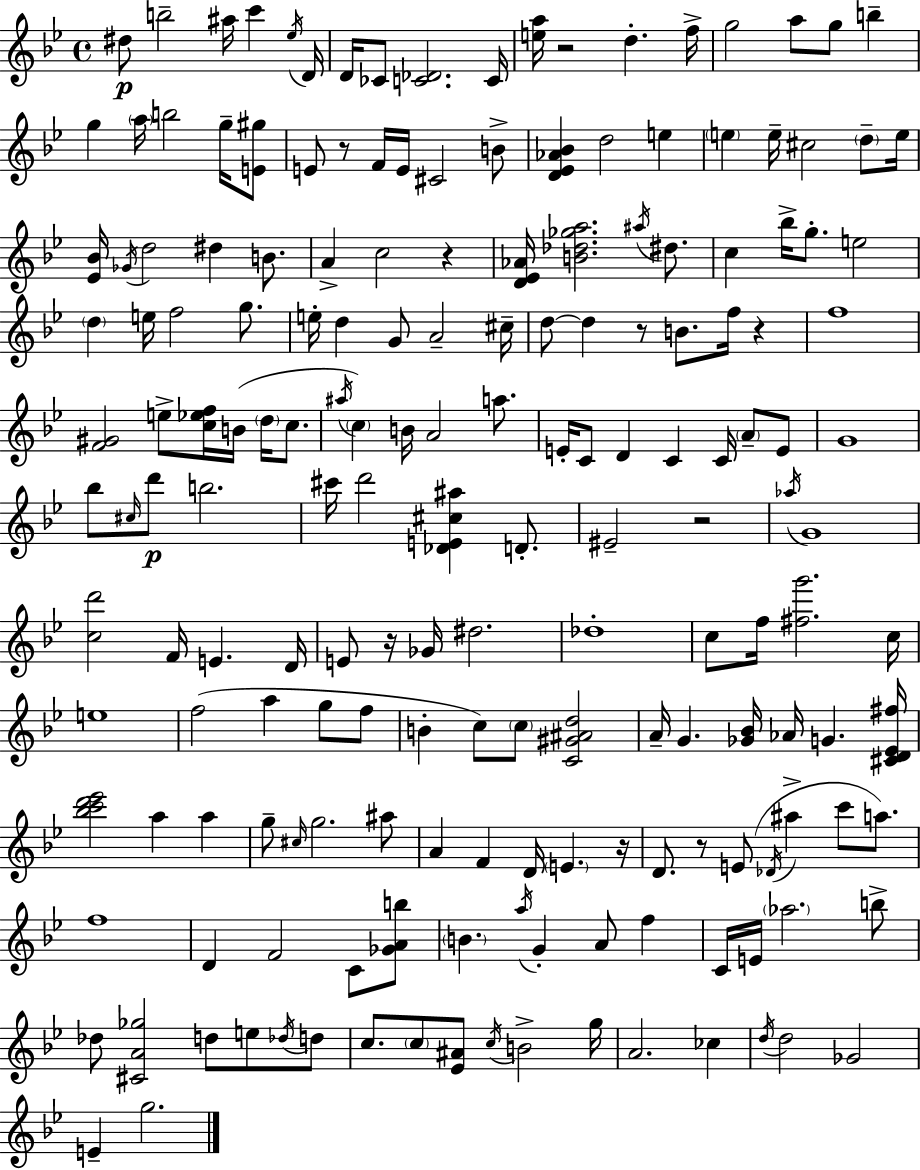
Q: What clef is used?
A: treble